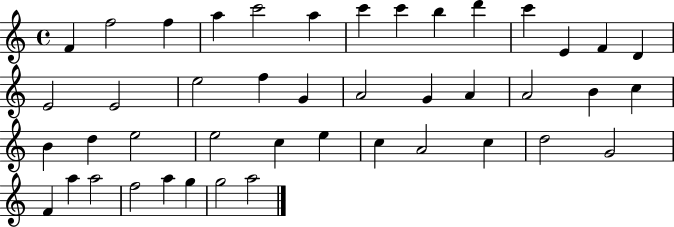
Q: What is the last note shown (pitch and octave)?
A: A5